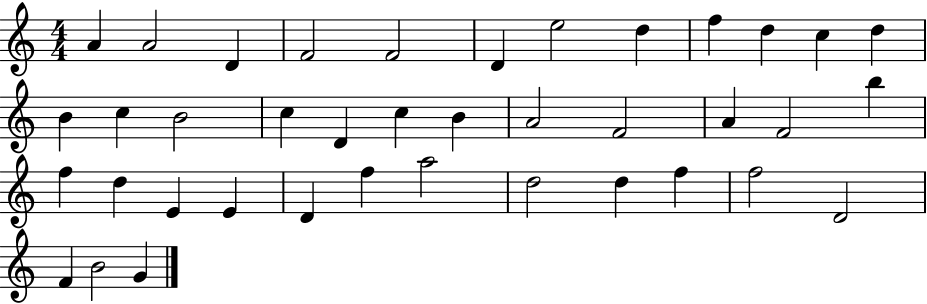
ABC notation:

X:1
T:
M:4/4
L:1/8
K:C
A2 A4 D2 | F4 F4 | D2 e4 d2 | f2 d2 c2 d2 |
B2 c2 B4 | c2 D2 c2 B2 | A4 F4 | A2 F4 b2 |
f2 d2 E2 E2 | D2 f2 a4 | d4 d2 f2 | f4 D4 |
F2 B4 G2 |]